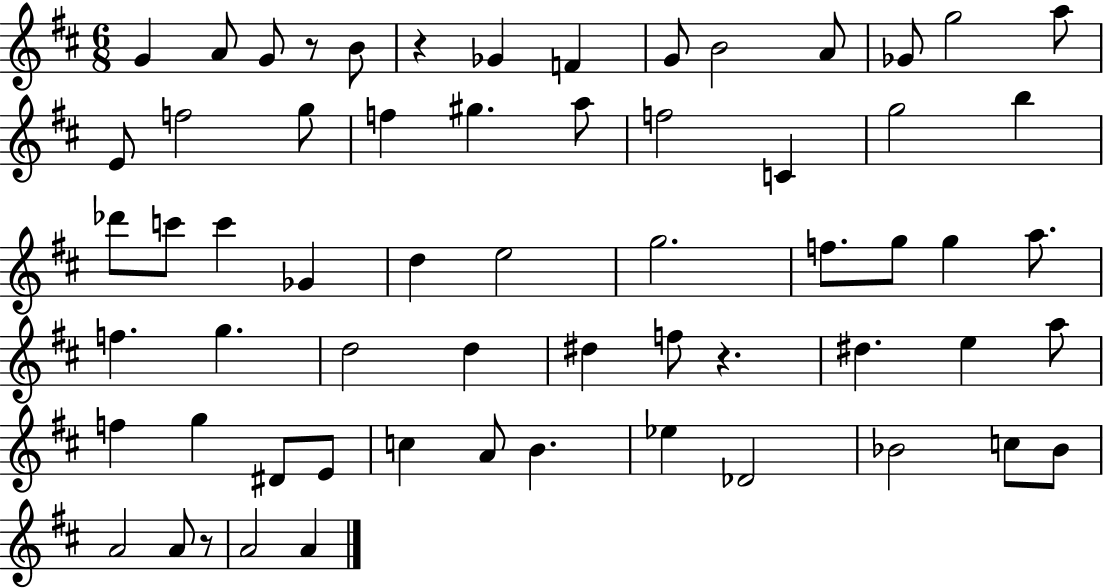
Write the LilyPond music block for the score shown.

{
  \clef treble
  \numericTimeSignature
  \time 6/8
  \key d \major
  g'4 a'8 g'8 r8 b'8 | r4 ges'4 f'4 | g'8 b'2 a'8 | ges'8 g''2 a''8 | \break e'8 f''2 g''8 | f''4 gis''4. a''8 | f''2 c'4 | g''2 b''4 | \break des'''8 c'''8 c'''4 ges'4 | d''4 e''2 | g''2. | f''8. g''8 g''4 a''8. | \break f''4. g''4. | d''2 d''4 | dis''4 f''8 r4. | dis''4. e''4 a''8 | \break f''4 g''4 dis'8 e'8 | c''4 a'8 b'4. | ees''4 des'2 | bes'2 c''8 bes'8 | \break a'2 a'8 r8 | a'2 a'4 | \bar "|."
}